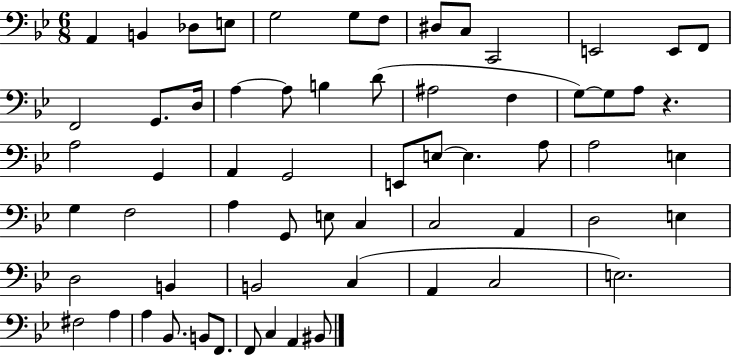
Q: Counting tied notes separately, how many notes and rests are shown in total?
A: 63